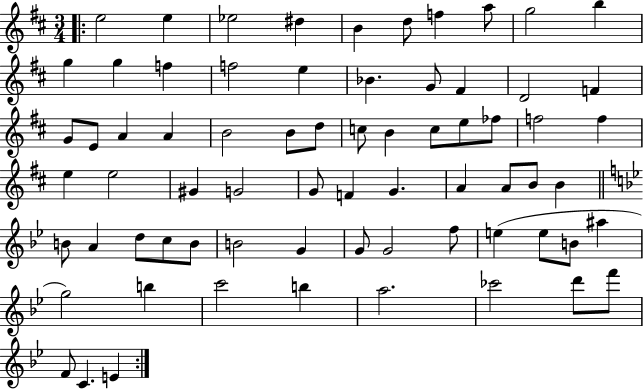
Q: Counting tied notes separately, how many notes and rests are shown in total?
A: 70